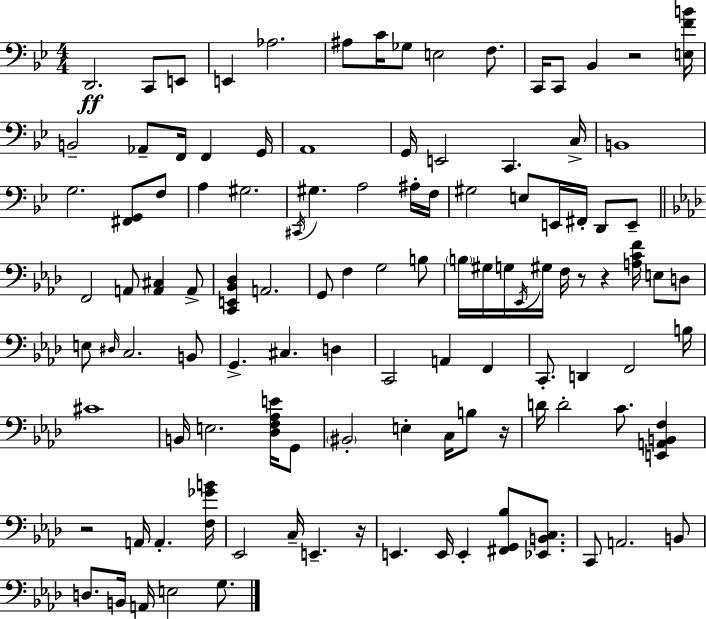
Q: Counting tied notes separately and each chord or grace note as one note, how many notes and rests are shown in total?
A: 112